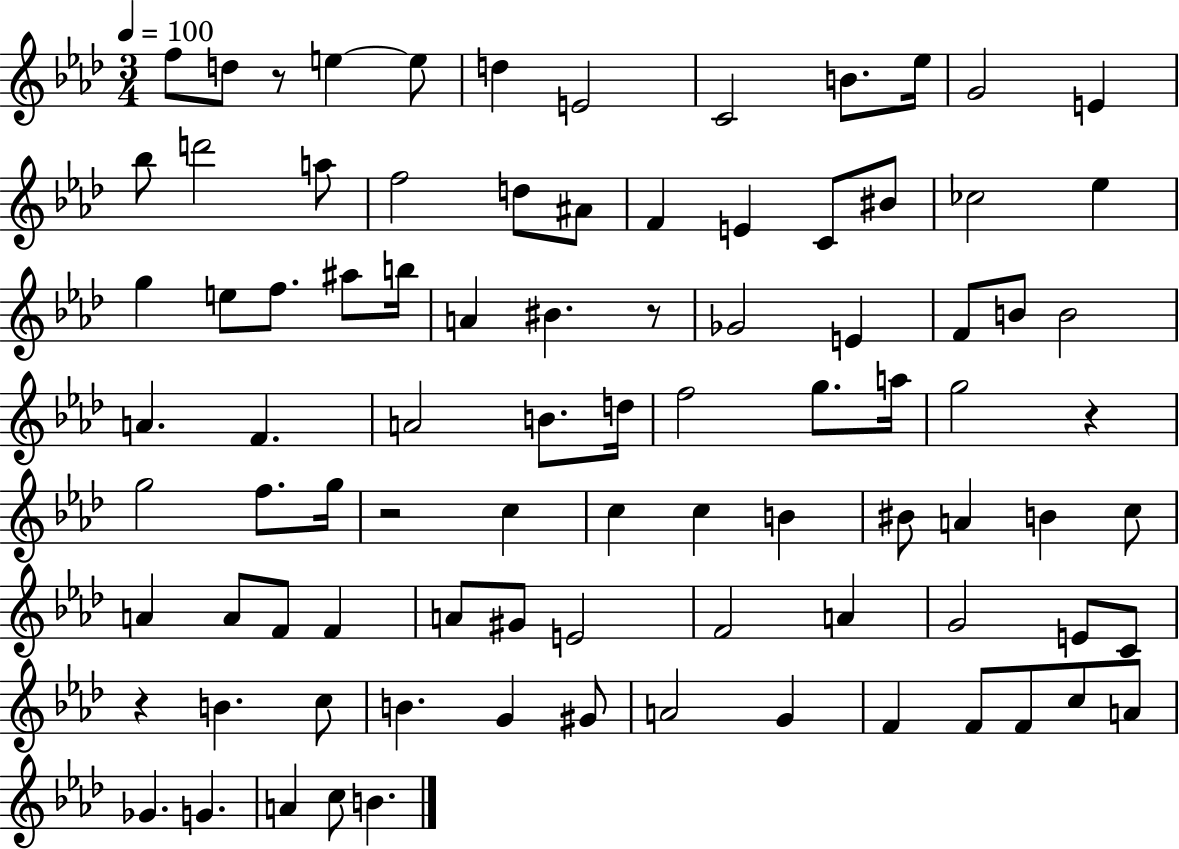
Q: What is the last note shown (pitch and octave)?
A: B4